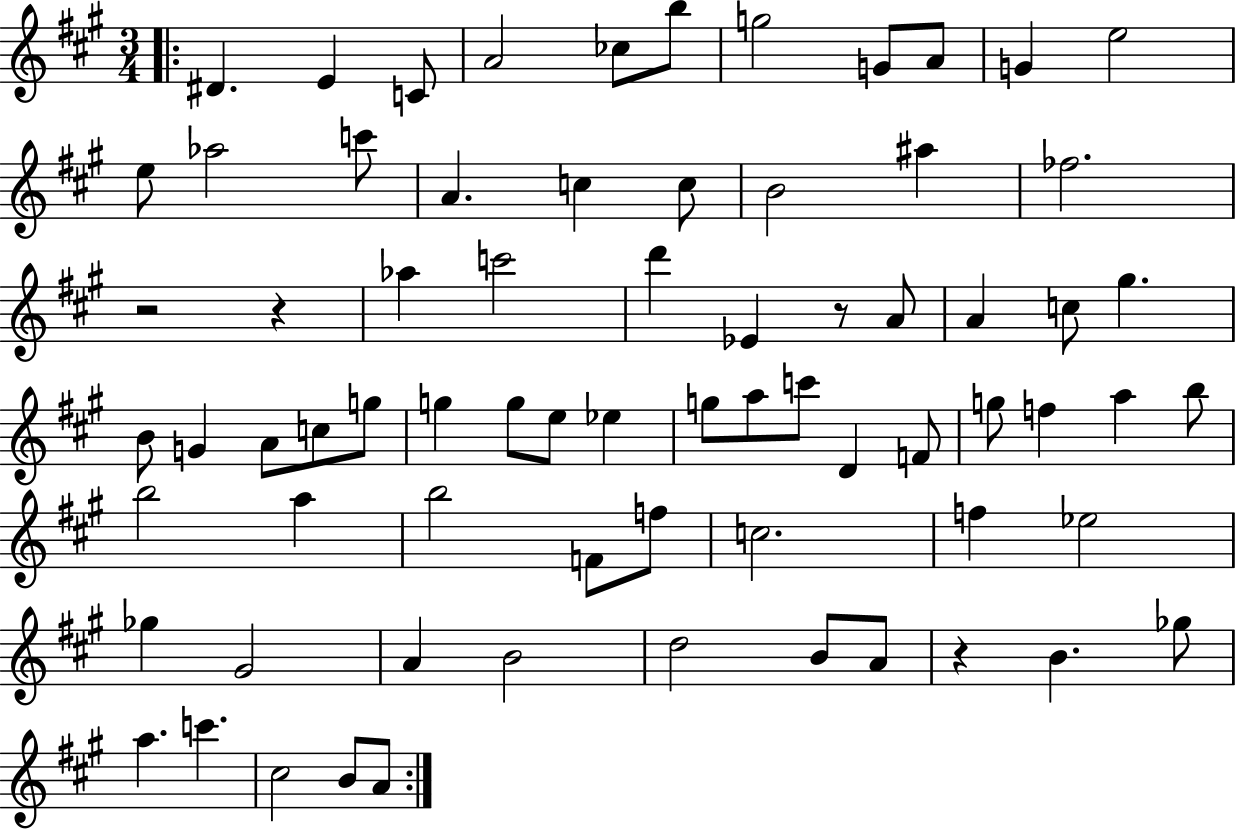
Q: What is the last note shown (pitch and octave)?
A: A4